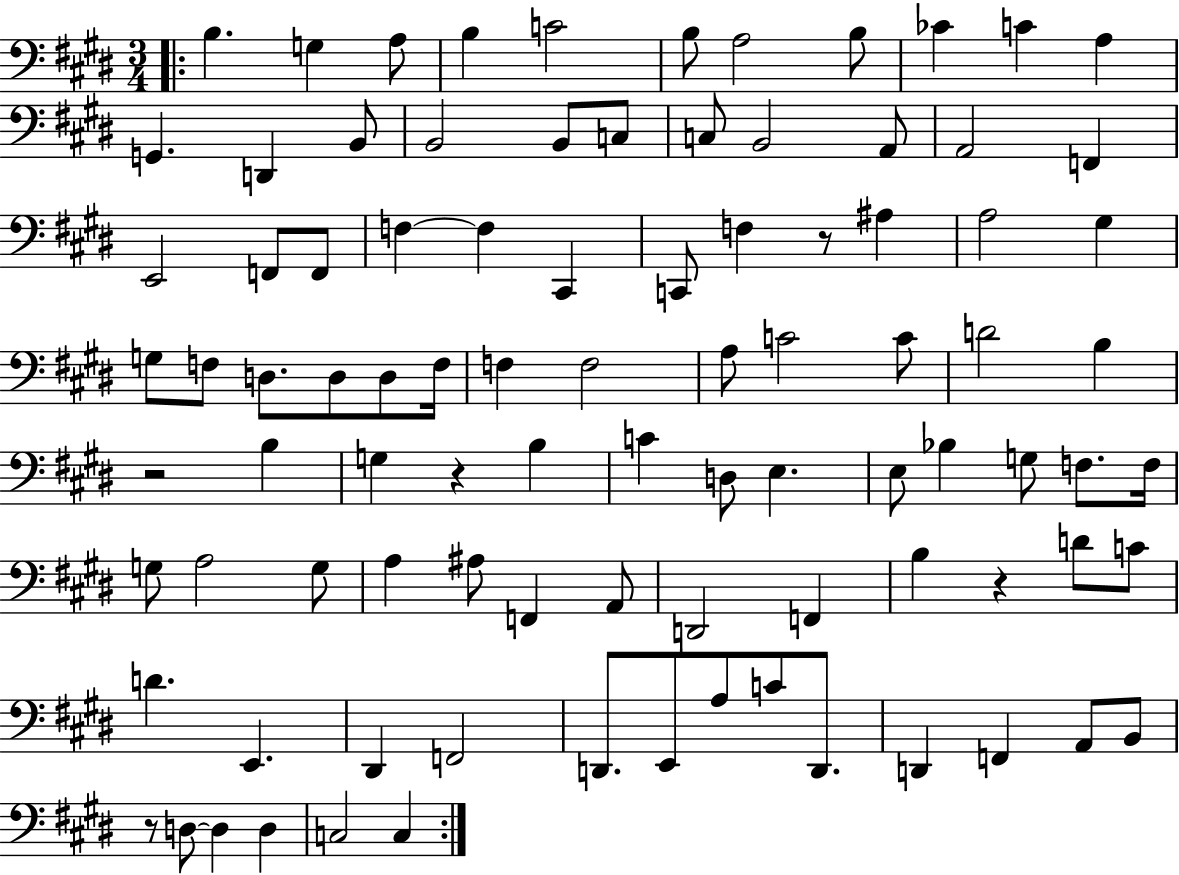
{
  \clef bass
  \numericTimeSignature
  \time 3/4
  \key e \major
  \repeat volta 2 { \bar ".|:" b4. g4 a8 | b4 c'2 | b8 a2 b8 | ces'4 c'4 a4 | \break g,4. d,4 b,8 | b,2 b,8 c8 | c8 b,2 a,8 | a,2 f,4 | \break e,2 f,8 f,8 | f4~ f4 cis,4 | c,8 f4 r8 ais4 | a2 gis4 | \break g8 f8 d8. d8 d8 f16 | f4 f2 | a8 c'2 c'8 | d'2 b4 | \break r2 b4 | g4 r4 b4 | c'4 d8 e4. | e8 bes4 g8 f8. f16 | \break g8 a2 g8 | a4 ais8 f,4 a,8 | d,2 f,4 | b4 r4 d'8 c'8 | \break d'4. e,4. | dis,4 f,2 | d,8. e,8 a8 c'8 d,8. | d,4 f,4 a,8 b,8 | \break r8 d8~ d4 d4 | c2 c4 | }
}